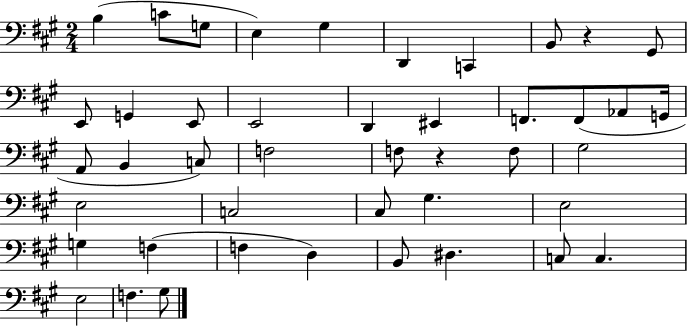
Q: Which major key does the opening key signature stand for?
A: A major